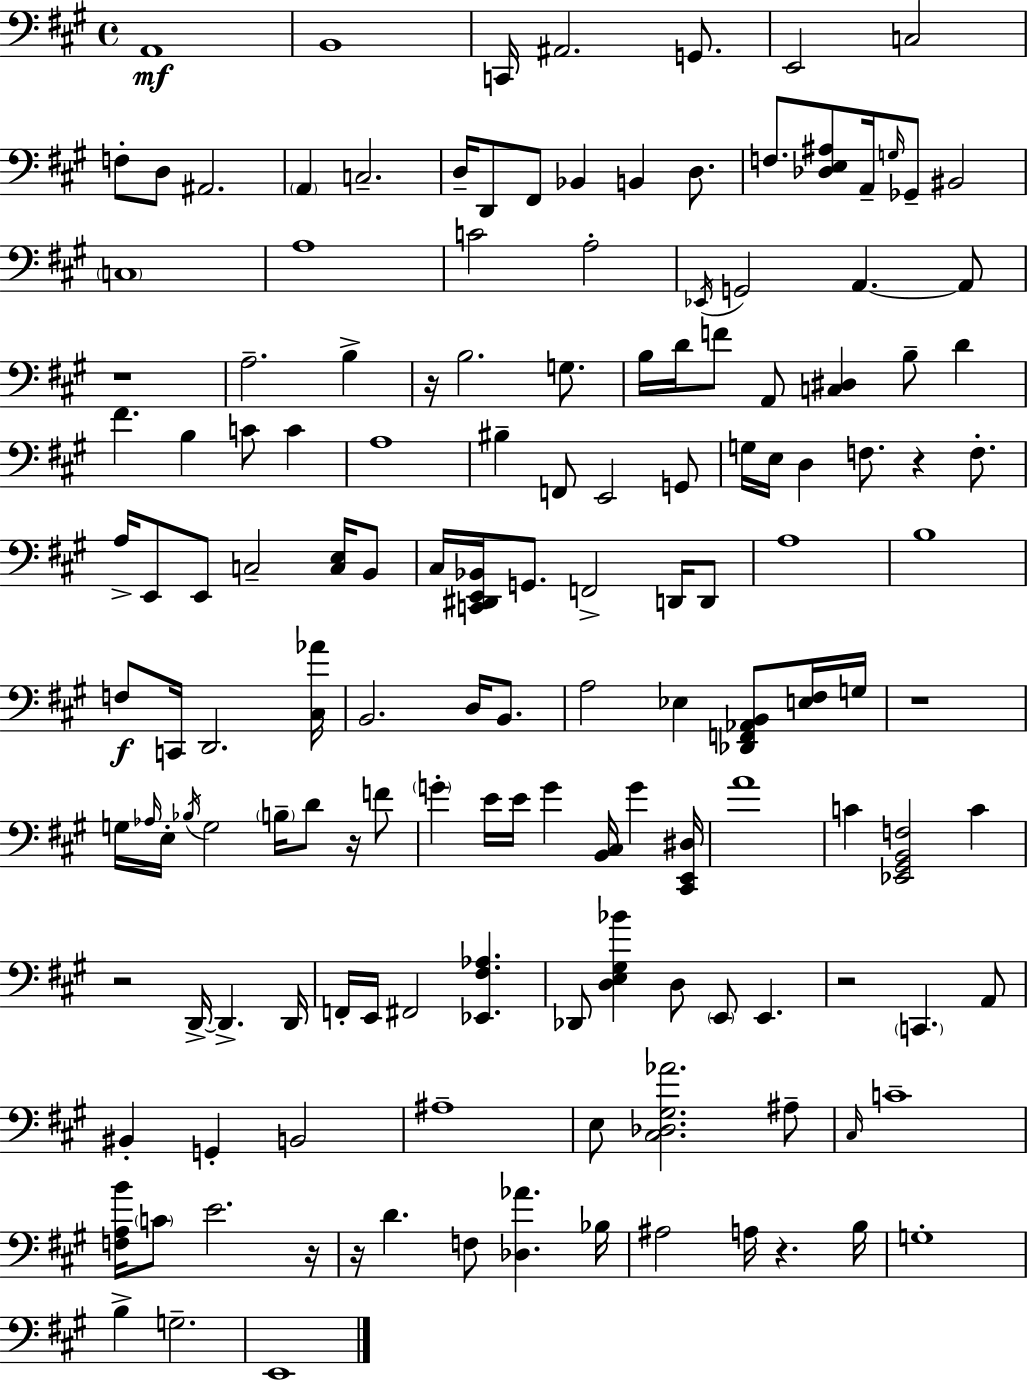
X:1
T:
M:C
L:1/8
K:A clef=bass
!mf!A,,8 | B,,8 | =C,,/2 ^A,,6 =G,,3/2 | E,,4 =C,4 |
.=F, D, ^A,,6 | A,,2 !tenuto!=C,6 | !tenuto!D,/2 D,, F,, _B,,2 =B,,2 D,3/2 | =F,3/2 [_D,E,^A,] !tenuto!=A,,/2 {=G,/2} !tenuto!_G,, ^B,,4 |
=C,8 | A,8 | =C4 .A,4 | {/_E,,/2} =G,,4 A,,3- A,, |
z8 | !tenuto!A,6 !accent!B,2 | z/2 B,6 =G,3/2 | B,/2 D/2 =F A,, [=C,^D,]2 !tenuto!B, =D2 |
F3 B,2 =C =C2 | A,8 | !tenuto!^B,2 =F,, E,,4 =G,, | =G,/2 E,/2 D,2 =F,3/2 z2 .=F,3/2 |
!accent!A,/2 E,, E,, !tenuto!=C,4 [=C,E,]/2 B,, | C,/2 [=C,,^D,,E,,_B,,]/2 =G,,3/2 !accent!=F,,4 =D,,/2 =D,, | A,8 | B,8 |
!f!=F, =C,,/2 D,,6 [^C,_A]/2 | B,,6 D,/2 B,,3/2 | A,4 _E,2 [_D,,=F,,_A,,B,,] [=E,^F,]/2 =G,/2 | z8 |
=G,/2 {_A,/2} .E,/2 {/_B,/2} =G,4 !tenuto!=B,/2 D z/2 =F | .=G2 E/2 E/2 =G2 [B,,C,]/2 =G2 [C,,E,,^D,]/2 | A8 | =C2 [_E,,G,,B,,=F,]4 =C2 |
z4 !accent!D,,/2- !accent!D,,3 D,,/2 | .=F,,/2 E,,/2 ^F,,4 [_E,,^F,_A,]3 | _D,, [=D,E,G,_B]2 =D, E,, E,,3 | z4 =C,,3 A,, |
.^B,,2 .=G,,2 =B,,4 | !tenuto!^A,8 | E, [C,_D,G,_A]6 !tenuto!^A, | {C,/2} !tenuto!=C8 |
[=F,A,B]/2 =C E6 z/2 | z/2 D3 =F, [_D,_A]3 _B,/2 | ^A,4 =A,/2 z3 B,/2 | .=G,8 |
!accent!B,2 !tenuto!=G,6 | E,,8 |]